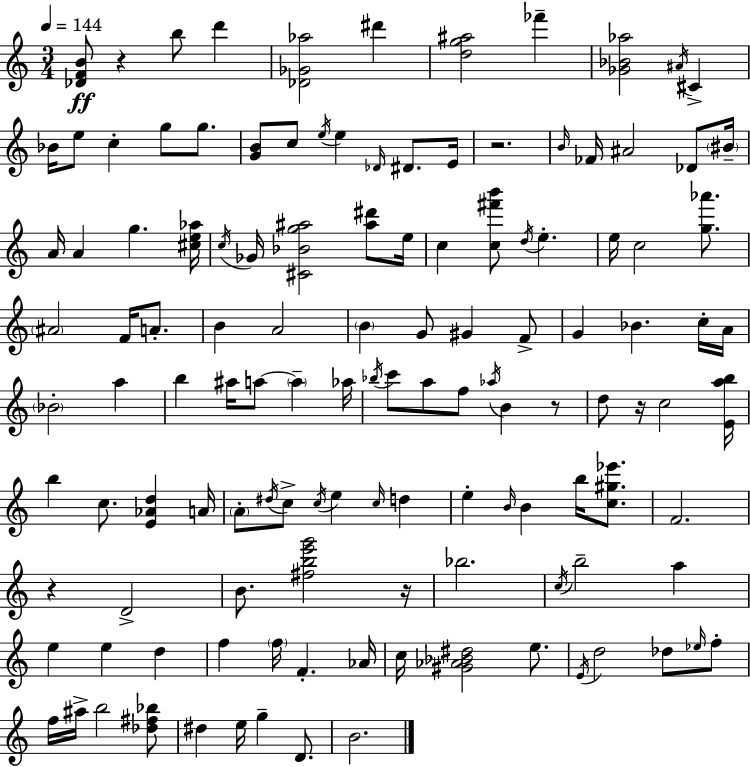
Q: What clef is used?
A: treble